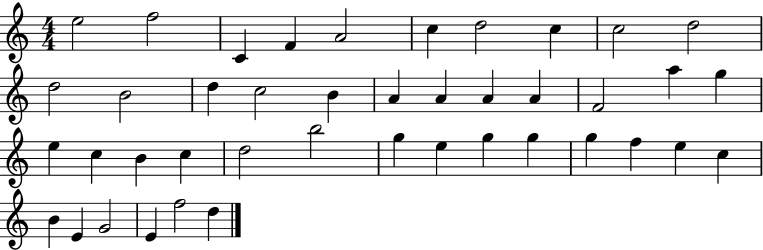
X:1
T:
M:4/4
L:1/8
K:C
e4 f4 | C2 F2 A4 | c2 d4 c2 | c4 d4 |
d4 B4 | d2 c4 B2 | A2 A2 A2 A2 | F4 a2 g2 |
e2 c2 B2 c2 | d4 b4 | g2 e2 g2 g2 | g2 f2 e2 c2 |
B2 E2 G4 | E2 f4 d2 |]